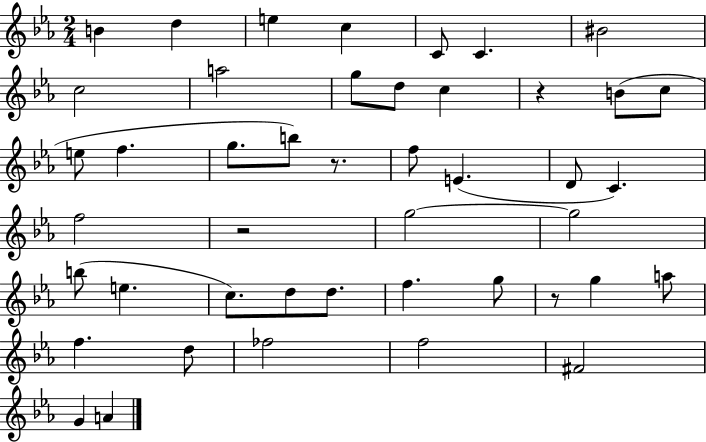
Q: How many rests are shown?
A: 4